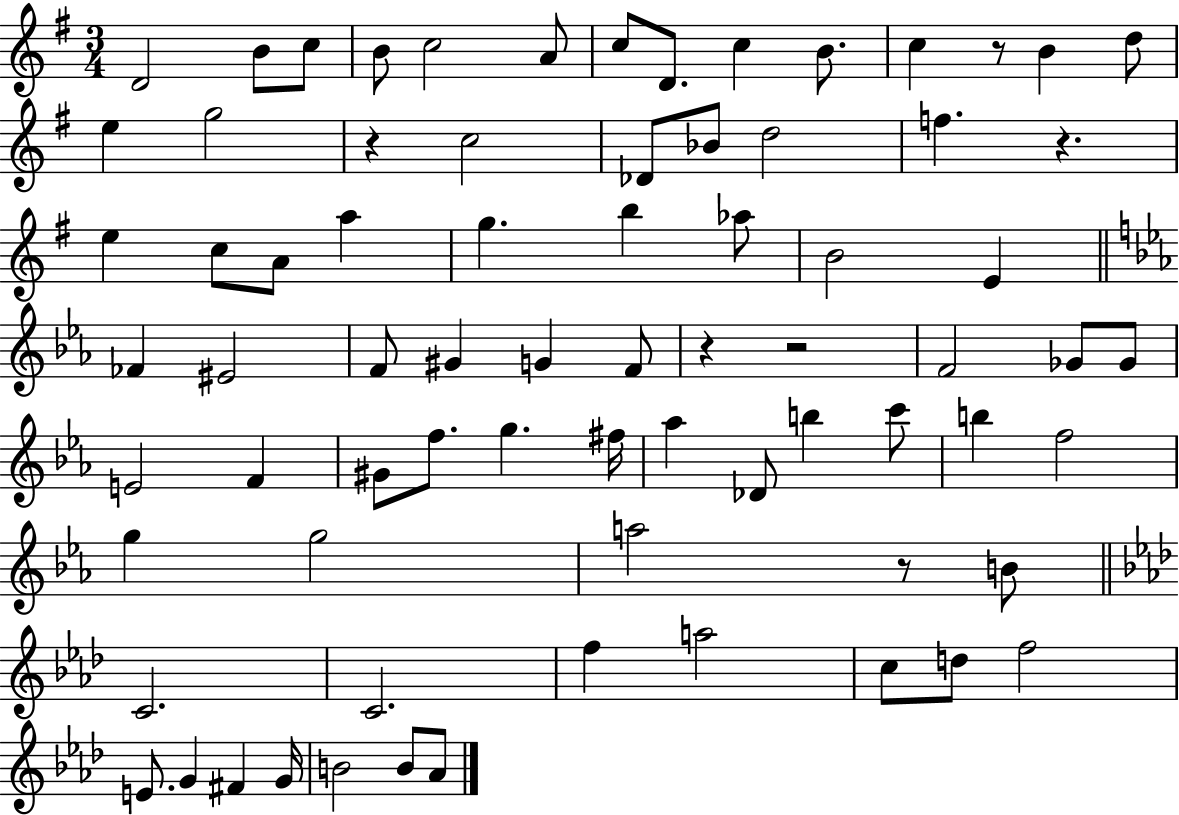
D4/h B4/e C5/e B4/e C5/h A4/e C5/e D4/e. C5/q B4/e. C5/q R/e B4/q D5/e E5/q G5/h R/q C5/h Db4/e Bb4/e D5/h F5/q. R/q. E5/q C5/e A4/e A5/q G5/q. B5/q Ab5/e B4/h E4/q Fb4/q E#4/h F4/e G#4/q G4/q F4/e R/q R/h F4/h Gb4/e Gb4/e E4/h F4/q G#4/e F5/e. G5/q. F#5/s Ab5/q Db4/e B5/q C6/e B5/q F5/h G5/q G5/h A5/h R/e B4/e C4/h. C4/h. F5/q A5/h C5/e D5/e F5/h E4/e. G4/q F#4/q G4/s B4/h B4/e Ab4/e